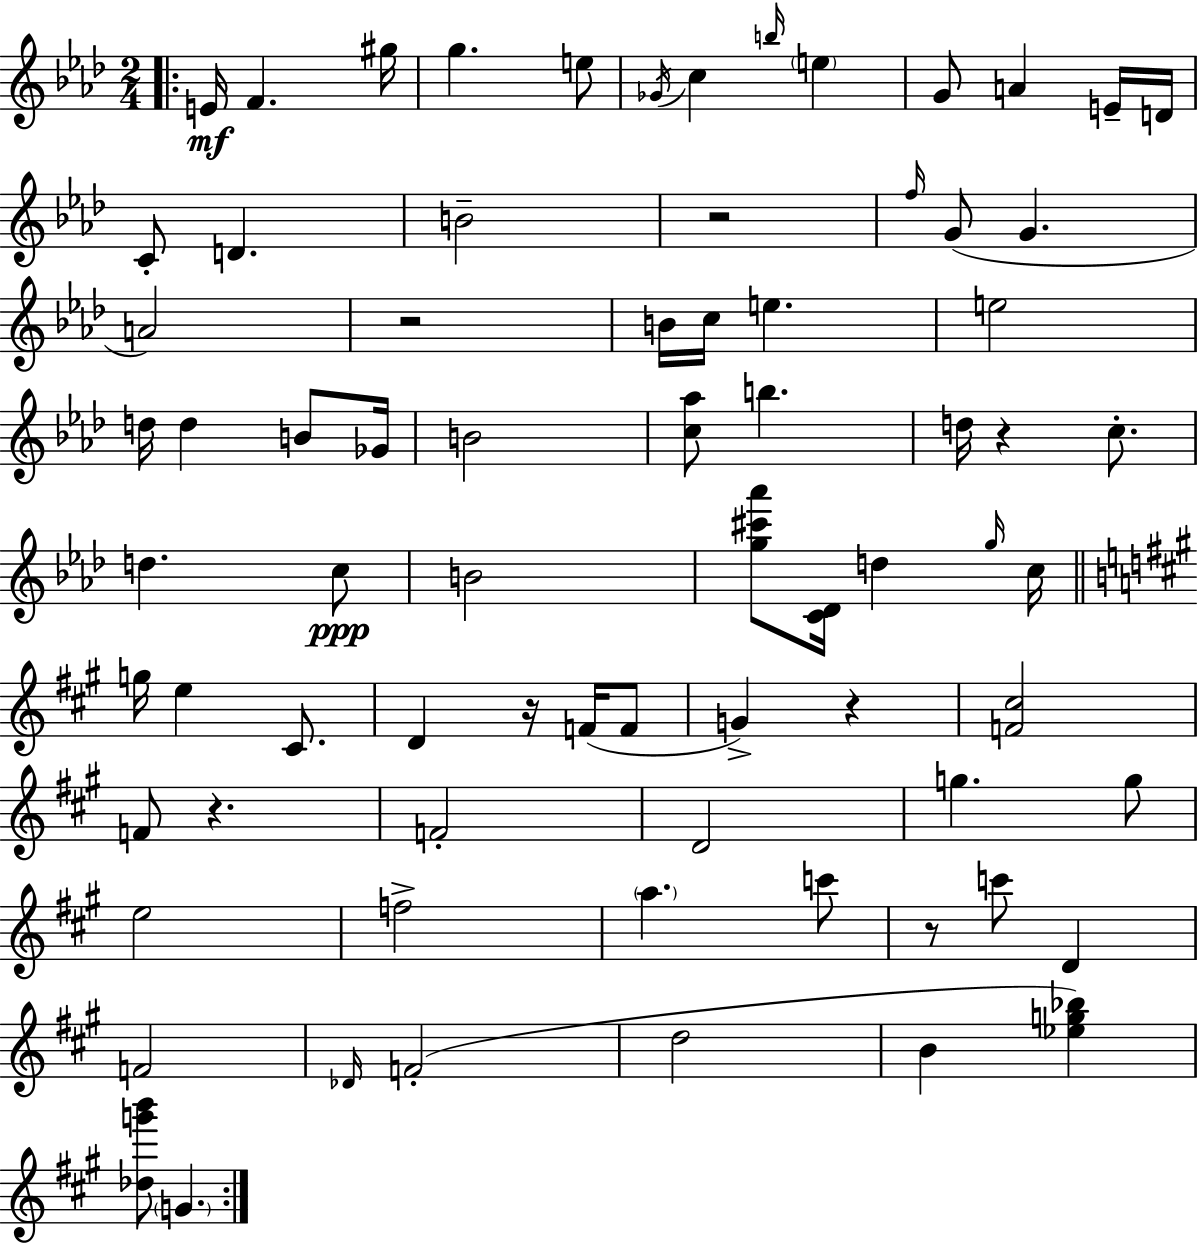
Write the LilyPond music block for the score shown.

{
  \clef treble
  \numericTimeSignature
  \time 2/4
  \key aes \major
  \repeat volta 2 { \bar ".|:" e'16\mf f'4. gis''16 | g''4. e''8 | \acciaccatura { ges'16 } c''4 \grace { b''16 } \parenthesize e''4 | g'8 a'4 e'16-- d'16 | \break c'8-. d'4. | b'2-- | r2 | \grace { f''16 }( g'8 g'4. | \break a'2) | r2 | b'16 c''16 e''4. | e''2 | \break d''16 d''4 b'8 ges'16 | b'2 | <c'' aes''>8 b''4. | d''16 r4 c''8.-. | \break d''4. c''8\ppp | b'2 | <g'' cis''' aes'''>8 <c' des'>16 d''4 \grace { g''16 } c''16 | \bar "||" \break \key a \major g''16 e''4 cis'8. | d'4 r16 f'16( f'8 | g'4->) r4 | <f' cis''>2 | \break f'8 r4. | f'2-. | d'2 | g''4. g''8 | \break e''2 | f''2-> | \parenthesize a''4. c'''8 | r8 c'''8 d'4 | \break f'2 | \grace { des'16 }( f'2-. | d''2 | b'4 <ees'' g'' bes''>4) | \break <des'' g''' b'''>8 \parenthesize g'4. | }
}